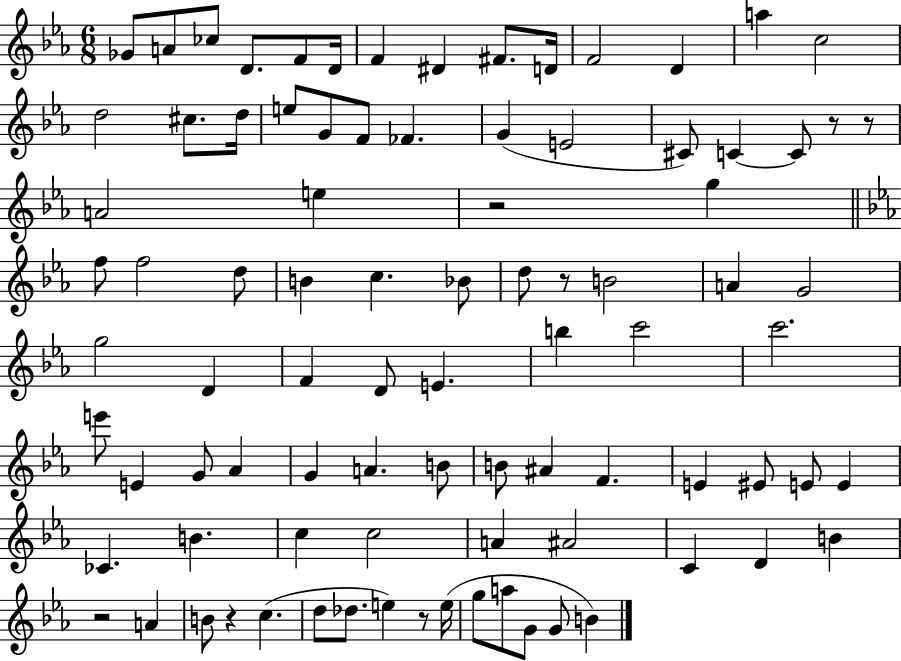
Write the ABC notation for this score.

X:1
T:
M:6/8
L:1/8
K:Eb
_G =A _c D3/2 F D/2 | F2 ^D2 ^F3/2 =D/2 | F4 D2 | =a2 c4 |
d4 ^c3/2 d/2 | =e G F _F3 | (G2 =E4 | ^C) =C2- =C z z |
=A4 =e2 | z4 g2 ||
K:Eb
f f4 d | =B2 c3 _B | d z =B4 | =A2 G4 |
g4 D2 | F2 D =E3 | =b2 c'4 | c'6 |
=e' =E2 G A2 | G2 =A3 =B | =B ^A2 F3 | =E2 ^E =E =E2 |
_C3 =B3 | c2 c4 | =A2 ^A4 | C2 D2 =B2 |
z4 =A2 | =B z2 (c3 | d _d3/2 =e2) z (=e/2 | g =a G G =B2) |]